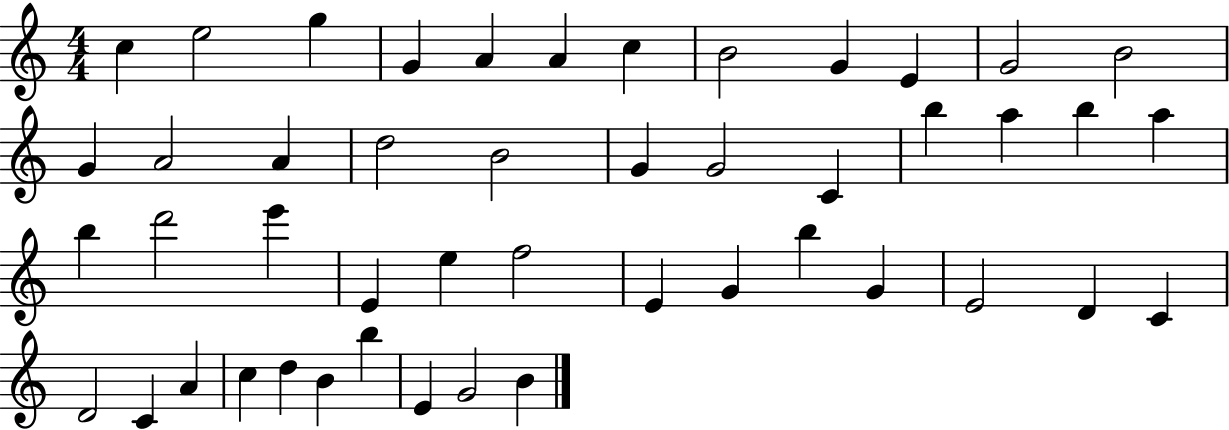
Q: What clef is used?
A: treble